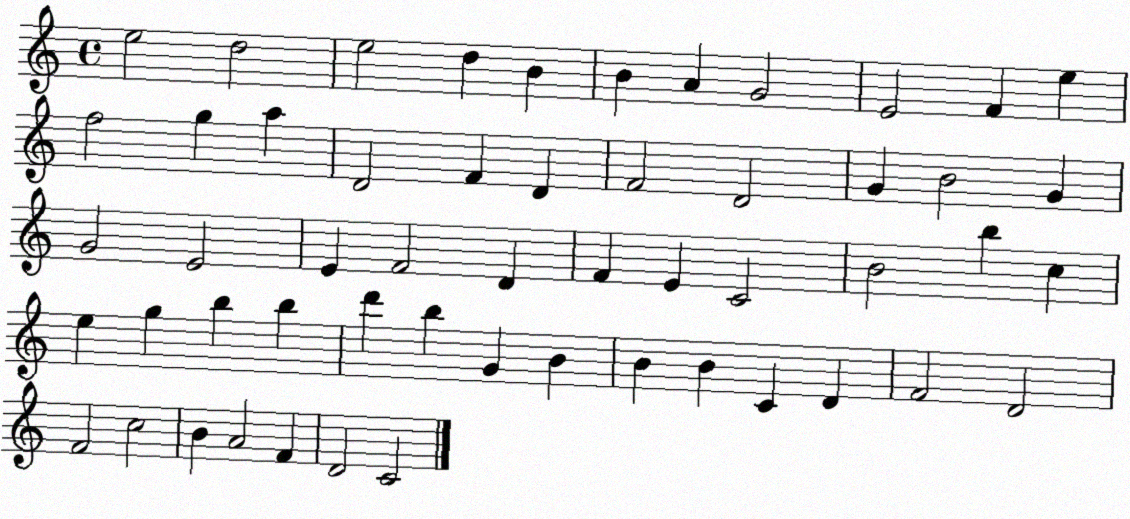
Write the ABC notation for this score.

X:1
T:
M:C
L:1/8
K:C
e4 d4 | e4 d2 B2 | B2 A2 G4 | E4 F2 e2 |
f4 g2 a2 | D4 F2 D2 | F4 D4 | G2 B4 G2 |
G4 E4 | E2 F4 D2 | F2 E2 C4 | B4 b2 c2 |
e2 g2 b2 b2 | d'2 b2 G2 B2 | B2 B2 C2 D2 | F4 D4 |
F4 c4 | B2 A4 F2 | D4 C4 |]